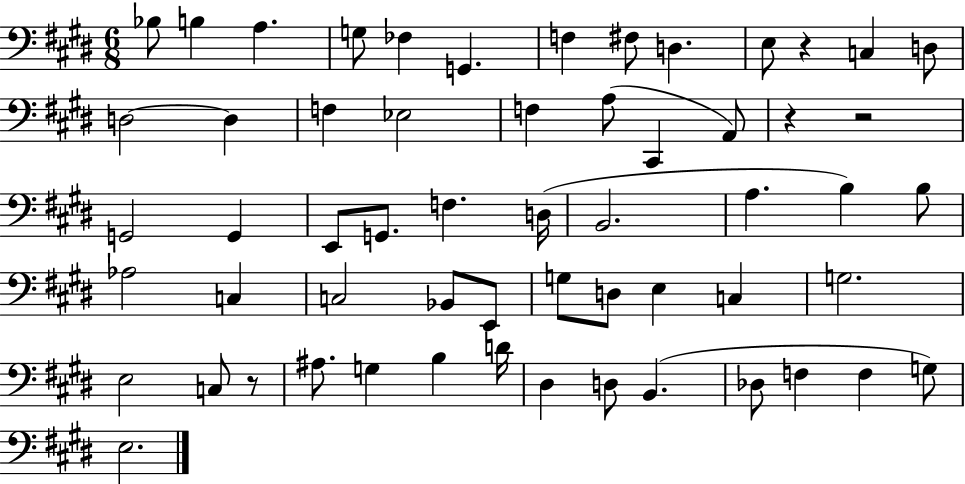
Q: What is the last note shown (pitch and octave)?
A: E3